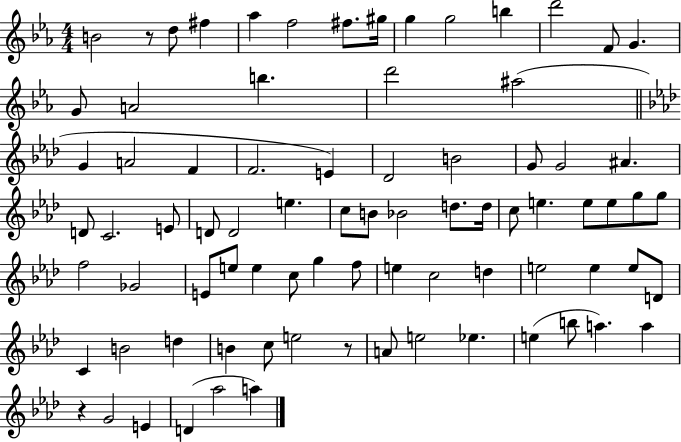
{
  \clef treble
  \numericTimeSignature
  \time 4/4
  \key ees \major
  b'2 r8 d''8 fis''4 | aes''4 f''2 fis''8. gis''16 | g''4 g''2 b''4 | d'''2 f'8 g'4. | \break g'8 a'2 b''4. | d'''2 ais''2( | \bar "||" \break \key aes \major g'4 a'2 f'4 | f'2. e'4) | des'2 b'2 | g'8 g'2 ais'4. | \break d'8 c'2. e'8 | d'8 d'2 e''4. | c''8 b'8 bes'2 d''8. d''16 | c''8 e''4. e''8 e''8 g''8 g''8 | \break f''2 ges'2 | e'8 e''8 e''4 c''8 g''4 f''8 | e''4 c''2 d''4 | e''2 e''4 e''8 d'8 | \break c'4 b'2 d''4 | b'4 c''8 e''2 r8 | a'8 e''2 ees''4. | e''4( b''8 a''4.) a''4 | \break r4 g'2 e'4 | d'4( aes''2 a''4) | \bar "|."
}